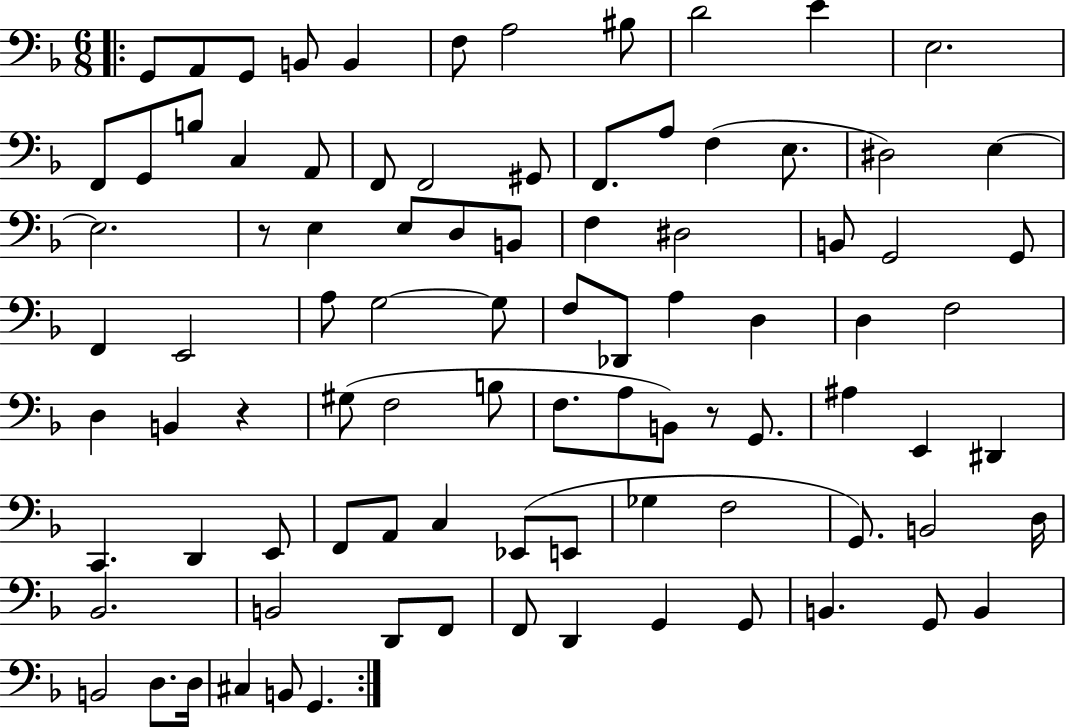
G2/e A2/e G2/e B2/e B2/q F3/e A3/h B#3/e D4/h E4/q E3/h. F2/e G2/e B3/e C3/q A2/e F2/e F2/h G#2/e F2/e. A3/e F3/q E3/e. D#3/h E3/q E3/h. R/e E3/q E3/e D3/e B2/e F3/q D#3/h B2/e G2/h G2/e F2/q E2/h A3/e G3/h G3/e F3/e Db2/e A3/q D3/q D3/q F3/h D3/q B2/q R/q G#3/e F3/h B3/e F3/e. A3/e B2/e R/e G2/e. A#3/q E2/q D#2/q C2/q. D2/q E2/e F2/e A2/e C3/q Eb2/e E2/e Gb3/q F3/h G2/e. B2/h D3/s Bb2/h. B2/h D2/e F2/e F2/e D2/q G2/q G2/e B2/q. G2/e B2/q B2/h D3/e. D3/s C#3/q B2/e G2/q.